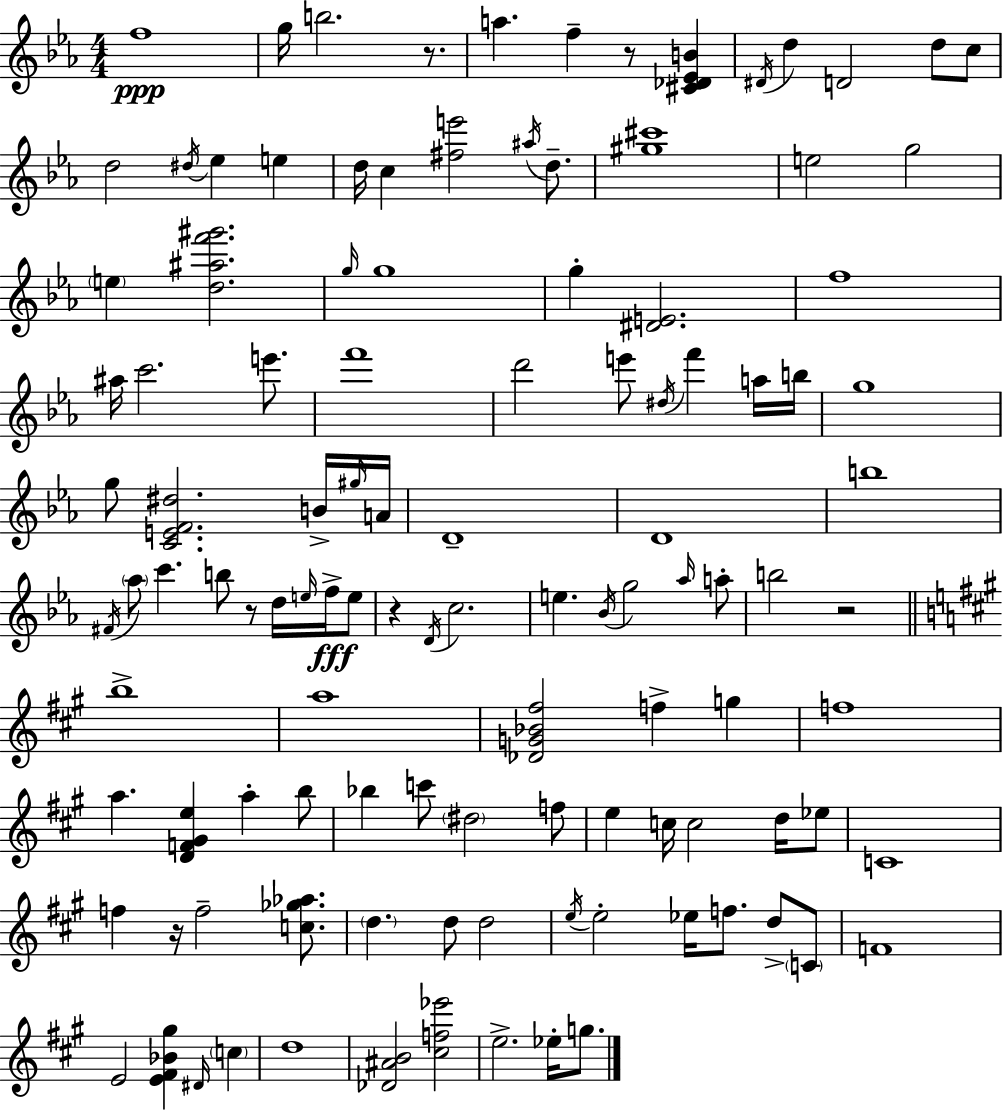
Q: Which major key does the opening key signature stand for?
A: Eb major